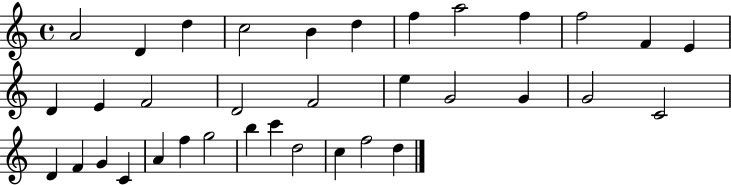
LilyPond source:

{
  \clef treble
  \time 4/4
  \defaultTimeSignature
  \key c \major
  a'2 d'4 d''4 | c''2 b'4 d''4 | f''4 a''2 f''4 | f''2 f'4 e'4 | \break d'4 e'4 f'2 | d'2 f'2 | e''4 g'2 g'4 | g'2 c'2 | \break d'4 f'4 g'4 c'4 | a'4 f''4 g''2 | b''4 c'''4 d''2 | c''4 f''2 d''4 | \break \bar "|."
}